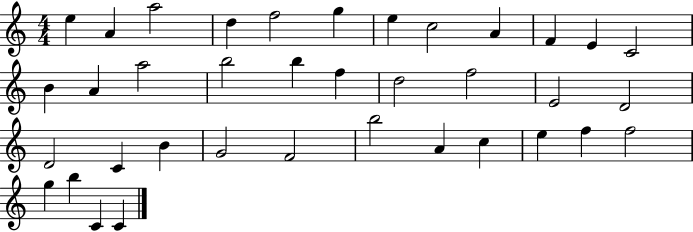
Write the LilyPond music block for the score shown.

{
  \clef treble
  \numericTimeSignature
  \time 4/4
  \key c \major
  e''4 a'4 a''2 | d''4 f''2 g''4 | e''4 c''2 a'4 | f'4 e'4 c'2 | \break b'4 a'4 a''2 | b''2 b''4 f''4 | d''2 f''2 | e'2 d'2 | \break d'2 c'4 b'4 | g'2 f'2 | b''2 a'4 c''4 | e''4 f''4 f''2 | \break g''4 b''4 c'4 c'4 | \bar "|."
}